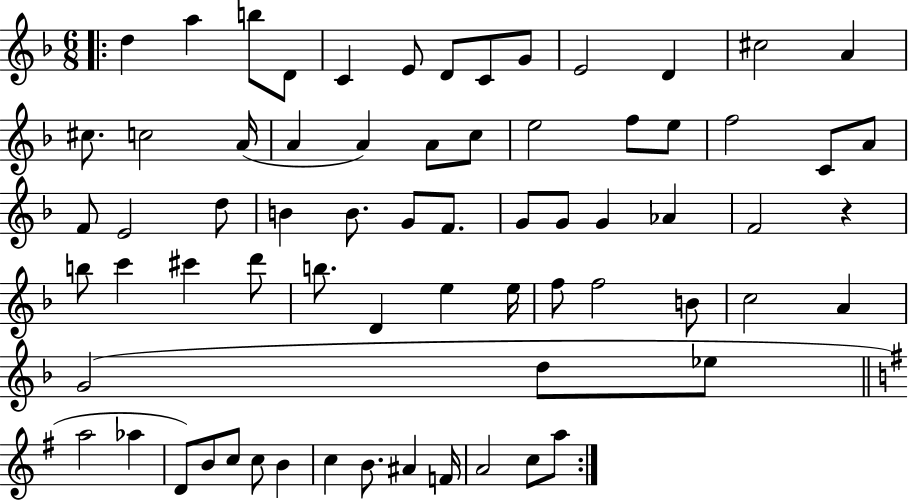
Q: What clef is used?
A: treble